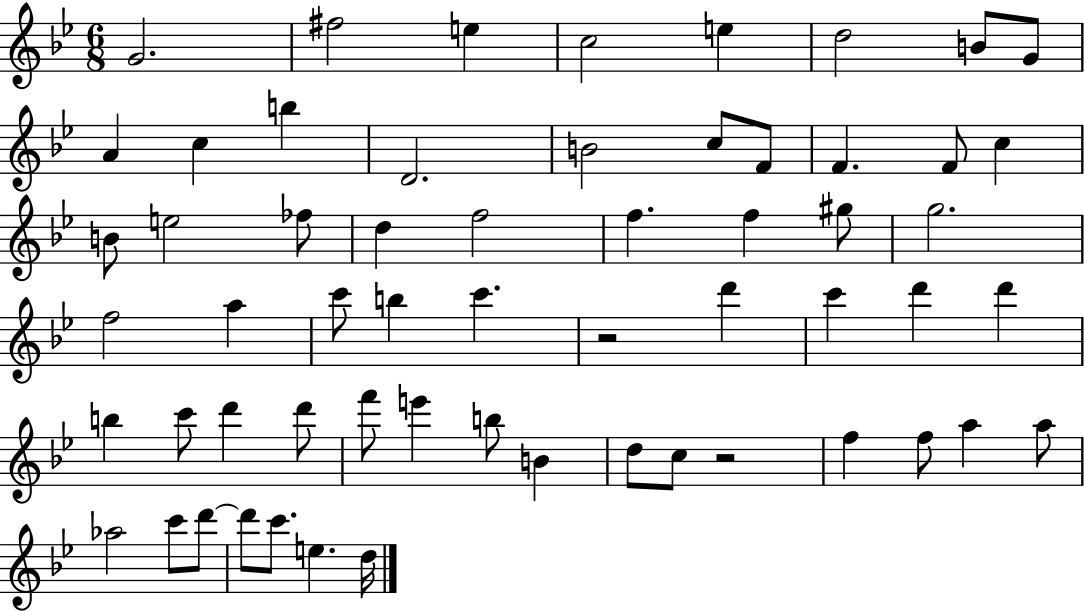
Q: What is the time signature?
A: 6/8